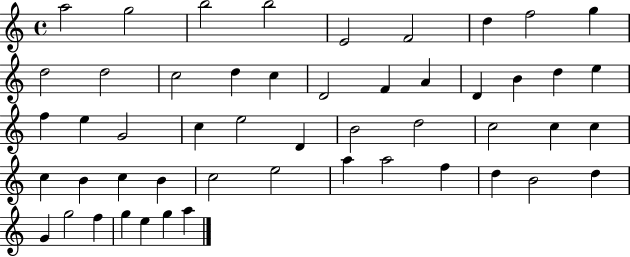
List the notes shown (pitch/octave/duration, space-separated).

A5/h G5/h B5/h B5/h E4/h F4/h D5/q F5/h G5/q D5/h D5/h C5/h D5/q C5/q D4/h F4/q A4/q D4/q B4/q D5/q E5/q F5/q E5/q G4/h C5/q E5/h D4/q B4/h D5/h C5/h C5/q C5/q C5/q B4/q C5/q B4/q C5/h E5/h A5/q A5/h F5/q D5/q B4/h D5/q G4/q G5/h F5/q G5/q E5/q G5/q A5/q